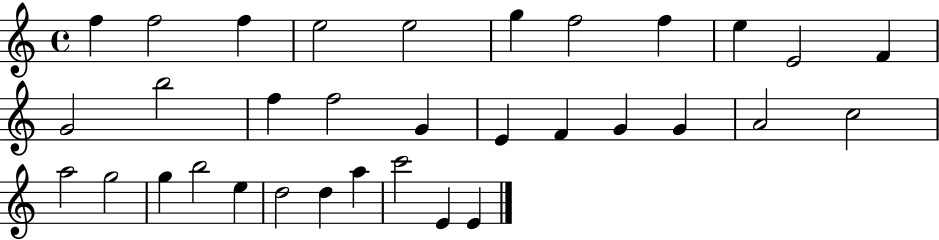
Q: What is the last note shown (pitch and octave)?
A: E4